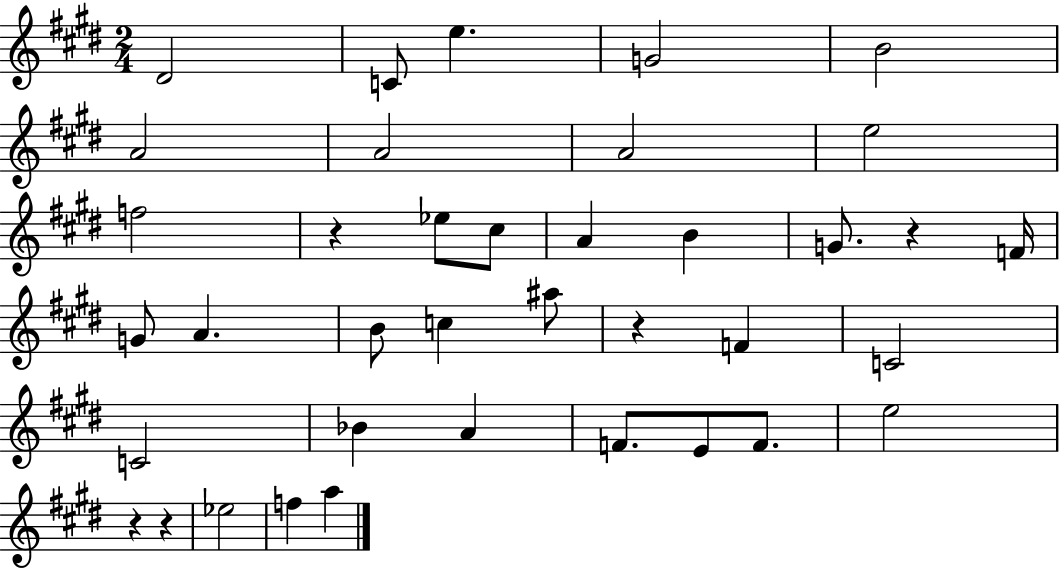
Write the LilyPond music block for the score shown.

{
  \clef treble
  \numericTimeSignature
  \time 2/4
  \key e \major
  dis'2 | c'8 e''4. | g'2 | b'2 | \break a'2 | a'2 | a'2 | e''2 | \break f''2 | r4 ees''8 cis''8 | a'4 b'4 | g'8. r4 f'16 | \break g'8 a'4. | b'8 c''4 ais''8 | r4 f'4 | c'2 | \break c'2 | bes'4 a'4 | f'8. e'8 f'8. | e''2 | \break r4 r4 | ees''2 | f''4 a''4 | \bar "|."
}